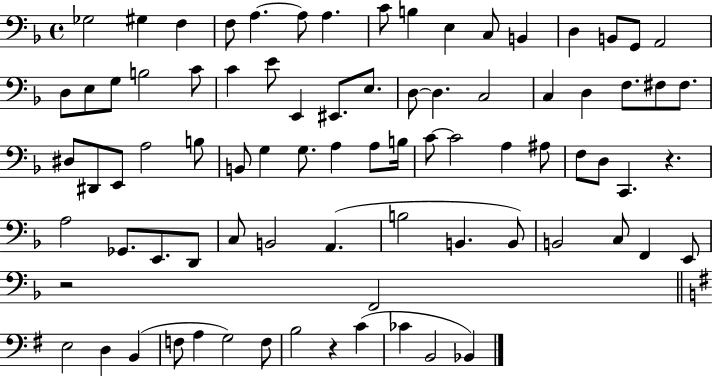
Gb3/h G#3/q F3/q F3/e A3/q. A3/e A3/q. C4/e B3/q E3/q C3/e B2/q D3/q B2/e G2/e A2/h D3/e E3/e G3/e B3/h C4/e C4/q E4/e E2/q E#2/e. E3/e. D3/e D3/q. C3/h C3/q D3/q F3/e. F#3/e F#3/e. D#3/e D#2/e E2/e A3/h B3/e B2/e G3/q G3/e. A3/q A3/e B3/s C4/e C4/h A3/q A#3/e F3/e D3/e C2/q. R/q. A3/h Gb2/e. E2/e. D2/e C3/e B2/h A2/q. B3/h B2/q. B2/e B2/h C3/e F2/q E2/e R/h F2/h E3/h D3/q B2/q F3/e A3/q G3/h F3/e B3/h R/q C4/q Cb4/q B2/h Bb2/q